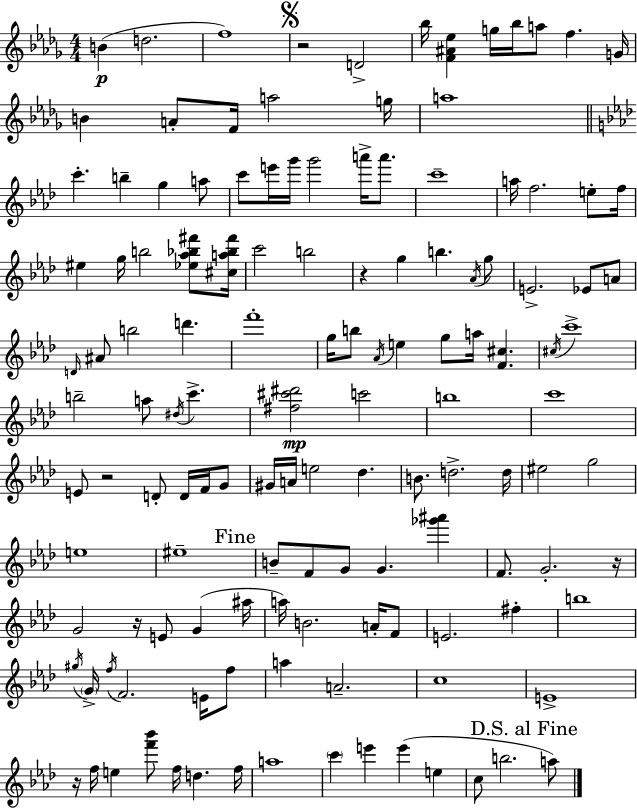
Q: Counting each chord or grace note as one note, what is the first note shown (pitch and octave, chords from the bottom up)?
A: B4